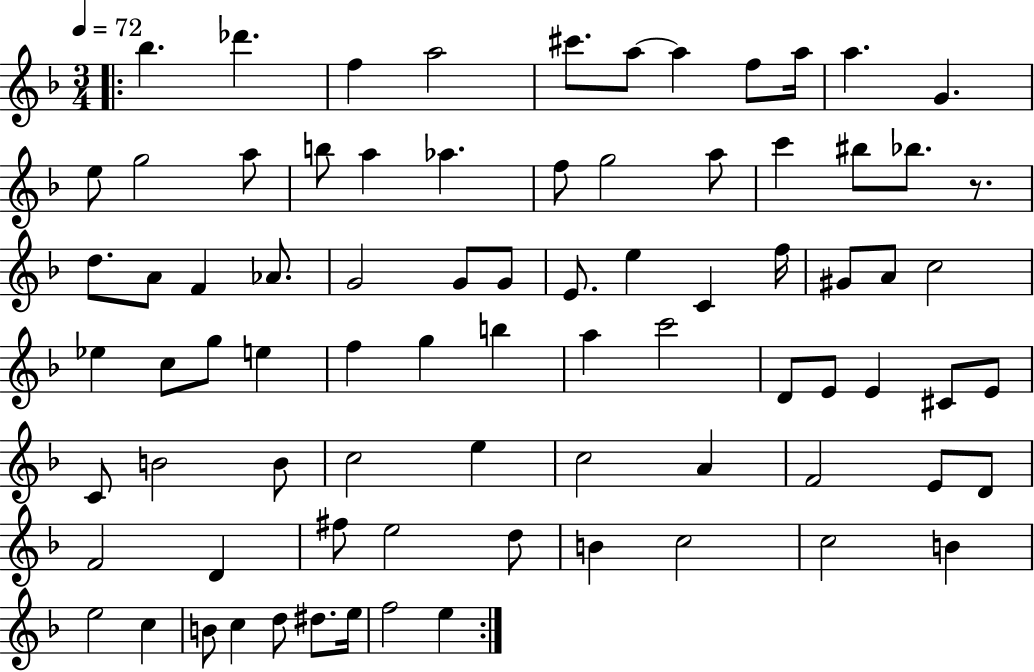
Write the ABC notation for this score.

X:1
T:
M:3/4
L:1/8
Q:1/4=72
K:F
|: b3 _d'3 | f2 a4 | ^c'3/2 a- a2 f a/2 | a3 G3 |
e g4 a | =b a2 _a3 | f g4 a | c'2 ^b _b3/2 z3/2 |
d3/2 A F2 _A3/2 | G4 G G | E3/2 e2 C2 f/2 | ^G A c4 |
_e2 c g =e2 | f2 g2 =b2 | a2 c'4 | D E E2 ^C E |
C =B4 =B | c4 e2 | c4 A2 | F4 E D |
F4 D2 | ^f e4 d | =B2 c4 | c4 =B2 |
e4 c2 | =B c2 d ^d3/2 e/2 | f4 e2 :|